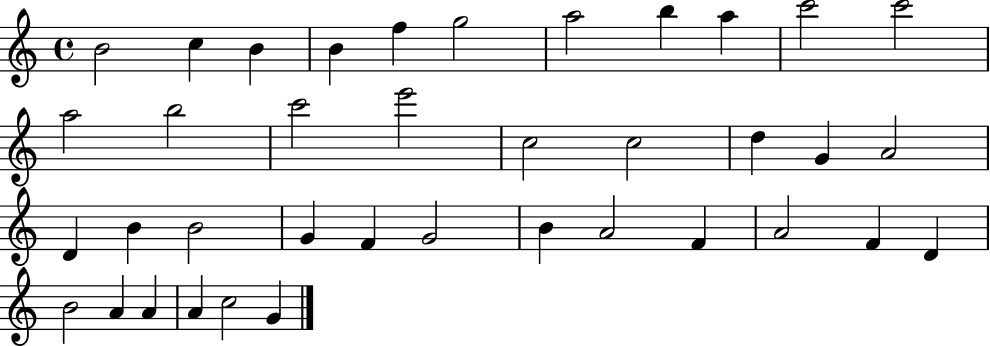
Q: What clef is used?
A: treble